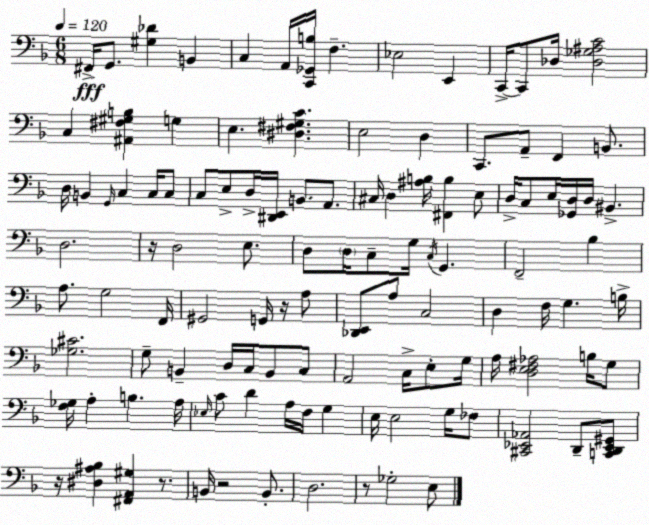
X:1
T:
M:6/8
L:1/8
Q:1/4=120
K:Dm clef=bass
!fff!!accent!^F,,/2 G,,3/2 [^G,_D]2 =B,,2 | C,2 A,,/2 [C,,_G,,=B,]/2 !tenuto!F,3 | _E,4 =E,,2 | !accent!C,,/2- C,, _D,/2 [_D,_G,^A,C]4 |
C,2 [^A,,^F,^G,=B,]2 =G,2 | E,3 [^D,^F,^G,C]3 | E,4 D,2 | C,,3/2 !tenuto!A,, F,,2 =B,,3/2 |
D,/2 =B,,2 {G,,/2} C,2 C,/2 C, | C, !accent!E, !accent!D,/2 [^D,,E,,]/2 =B,,3/2 A,,3/2 | ^C,/2 D,2 [^A,=B,]/2 [^F,,=B,]2 E, | !accent!D,/2 C, E,/2 [_G,,D,]/2 D,/2 !accent!^B,,3 |
D,6 | z/2 D,4 E,3/2 | D, D,/2 !tenuto!C, G,/2 {/C,/2} G,,3 | !tenuto!F,,4 B,2 |
A,3/2 G,4 F,,/2 | ^G,,4 =G,,/2 z/2 A, | [_D,,E,,] A, C,4 | D,2 F,/2 G,3 !accent!=B,/2 |
[_G,^C]6 | !tenuto!G, !tenuto!=B,,2 D,/2 C,/2 =B,, C, | A,,4 !accent!C,/2 .E, G,/2 | A,/2 [D,E,^F,_A,]4 =B,/2 G, |
[F,_G,]/2 .A,2 =B,3 A,/2 | {_E,/2} C D2 A,/2 F,/2 G,2 | E,/2 E,4 G,/2 _F, | [^C,,_E,,_A,,]4 !tenuto!D,, [=C,,D,,_E,,^G,,] |
z/2 [^D,^A,B,]2 [^F,,=A,,^G,]2 z3/2 | =B,,/2 z4 .=B,,3/2 | D,6 | z ._G,4 E, |]